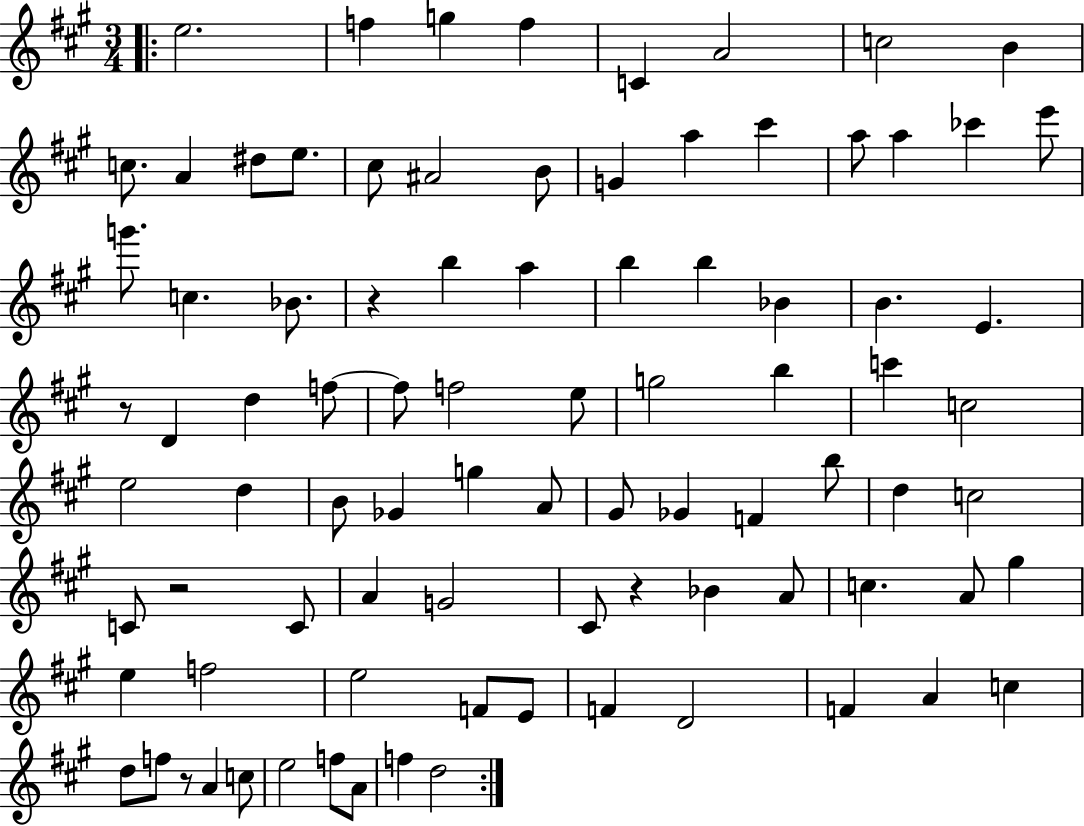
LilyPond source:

{
  \clef treble
  \numericTimeSignature
  \time 3/4
  \key a \major
  \repeat volta 2 { \bar ".|:" e''2. | f''4 g''4 f''4 | c'4 a'2 | c''2 b'4 | \break c''8. a'4 dis''8 e''8. | cis''8 ais'2 b'8 | g'4 a''4 cis'''4 | a''8 a''4 ces'''4 e'''8 | \break g'''8. c''4. bes'8. | r4 b''4 a''4 | b''4 b''4 bes'4 | b'4. e'4. | \break r8 d'4 d''4 f''8~ | f''8 f''2 e''8 | g''2 b''4 | c'''4 c''2 | \break e''2 d''4 | b'8 ges'4 g''4 a'8 | gis'8 ges'4 f'4 b''8 | d''4 c''2 | \break c'8 r2 c'8 | a'4 g'2 | cis'8 r4 bes'4 a'8 | c''4. a'8 gis''4 | \break e''4 f''2 | e''2 f'8 e'8 | f'4 d'2 | f'4 a'4 c''4 | \break d''8 f''8 r8 a'4 c''8 | e''2 f''8 a'8 | f''4 d''2 | }
}